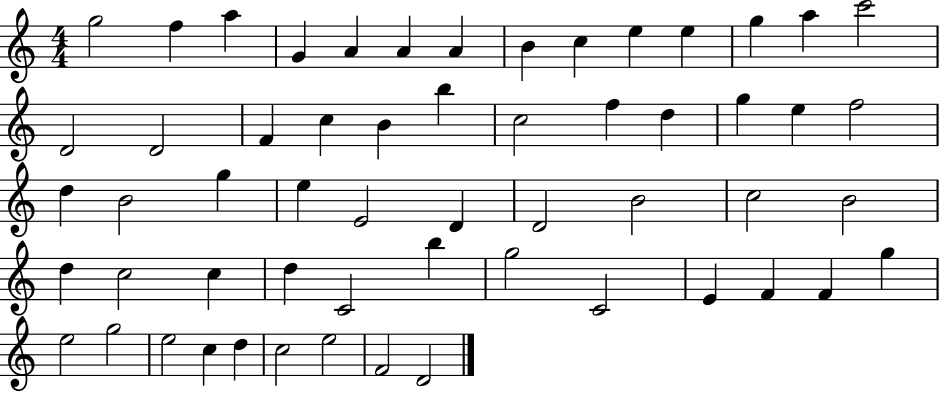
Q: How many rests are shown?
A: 0